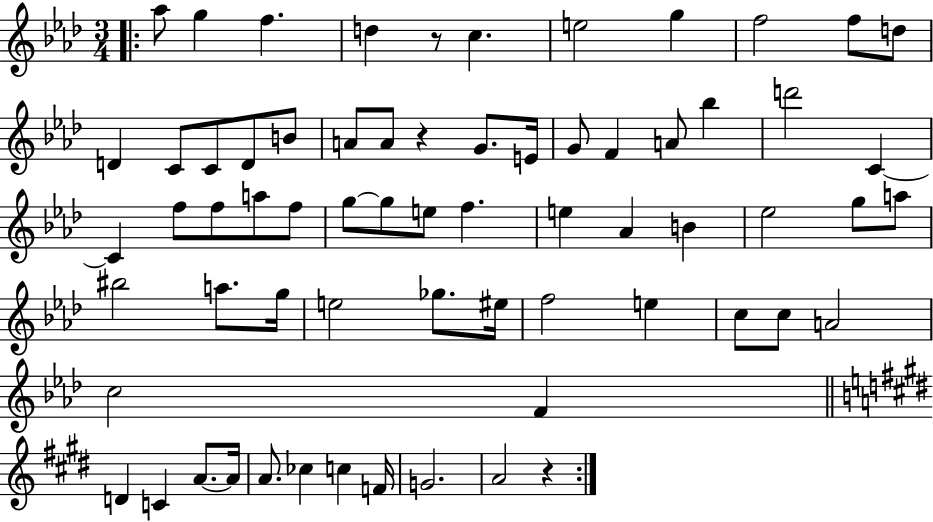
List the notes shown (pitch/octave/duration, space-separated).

Ab5/e G5/q F5/q. D5/q R/e C5/q. E5/h G5/q F5/h F5/e D5/e D4/q C4/e C4/e D4/e B4/e A4/e A4/e R/q G4/e. E4/s G4/e F4/q A4/e Bb5/q D6/h C4/q C4/q F5/e F5/e A5/e F5/e G5/e G5/e E5/e F5/q. E5/q Ab4/q B4/q Eb5/h G5/e A5/e B#5/h A5/e. G5/s E5/h Gb5/e. E#5/s F5/h E5/q C5/e C5/e A4/h C5/h F4/q D4/q C4/q A4/e. A4/s A4/e. Cb5/q C5/q F4/s G4/h. A4/h R/q